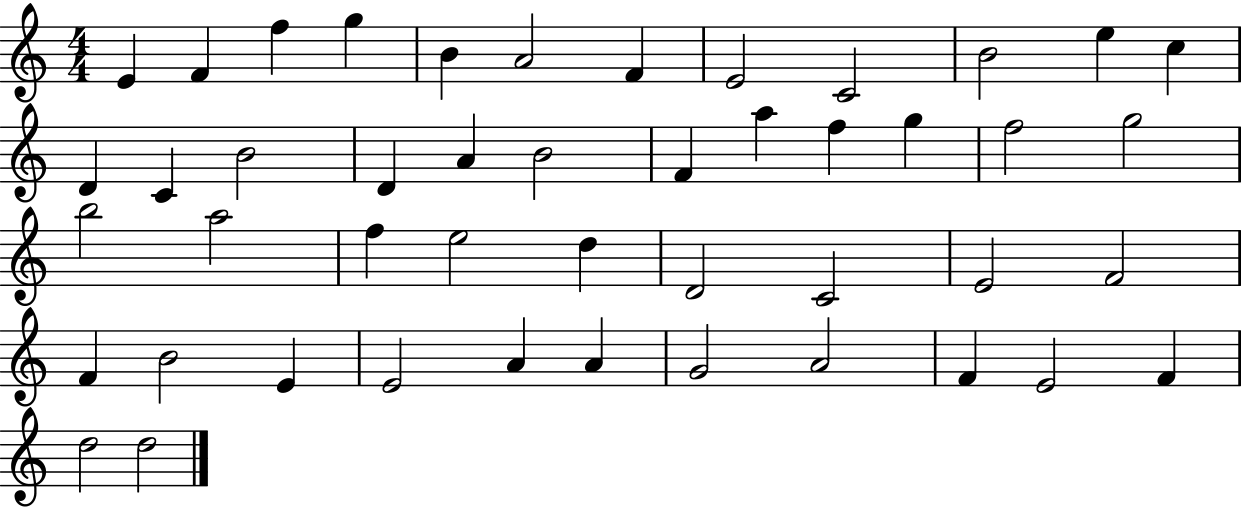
{
  \clef treble
  \numericTimeSignature
  \time 4/4
  \key c \major
  e'4 f'4 f''4 g''4 | b'4 a'2 f'4 | e'2 c'2 | b'2 e''4 c''4 | \break d'4 c'4 b'2 | d'4 a'4 b'2 | f'4 a''4 f''4 g''4 | f''2 g''2 | \break b''2 a''2 | f''4 e''2 d''4 | d'2 c'2 | e'2 f'2 | \break f'4 b'2 e'4 | e'2 a'4 a'4 | g'2 a'2 | f'4 e'2 f'4 | \break d''2 d''2 | \bar "|."
}